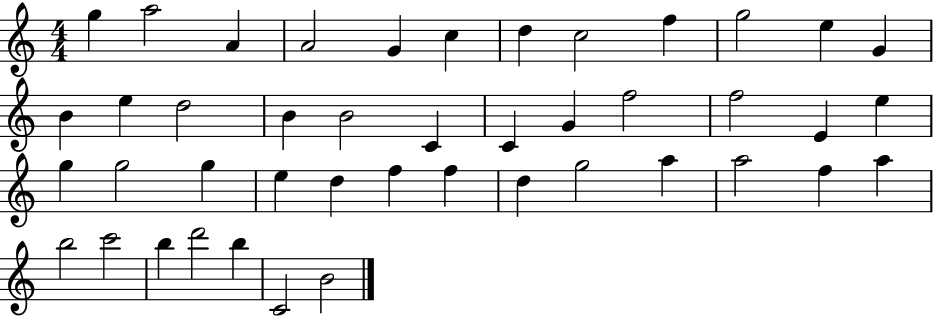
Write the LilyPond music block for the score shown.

{
  \clef treble
  \numericTimeSignature
  \time 4/4
  \key c \major
  g''4 a''2 a'4 | a'2 g'4 c''4 | d''4 c''2 f''4 | g''2 e''4 g'4 | \break b'4 e''4 d''2 | b'4 b'2 c'4 | c'4 g'4 f''2 | f''2 e'4 e''4 | \break g''4 g''2 g''4 | e''4 d''4 f''4 f''4 | d''4 g''2 a''4 | a''2 f''4 a''4 | \break b''2 c'''2 | b''4 d'''2 b''4 | c'2 b'2 | \bar "|."
}